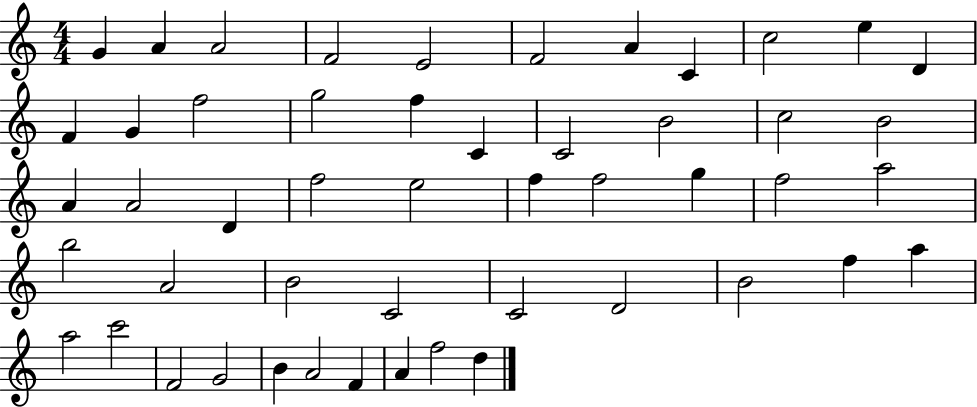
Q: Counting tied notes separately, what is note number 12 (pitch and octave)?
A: F4